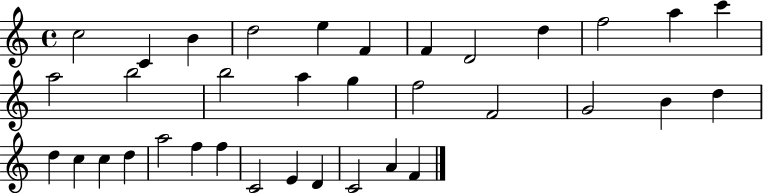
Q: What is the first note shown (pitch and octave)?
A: C5